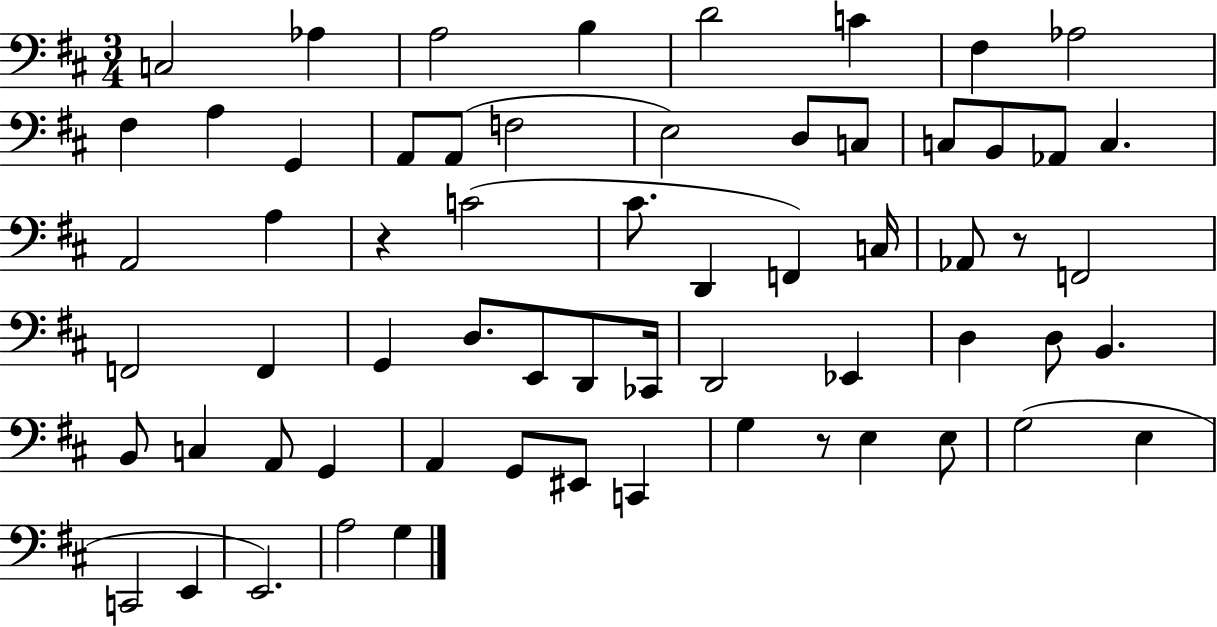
{
  \clef bass
  \numericTimeSignature
  \time 3/4
  \key d \major
  c2 aes4 | a2 b4 | d'2 c'4 | fis4 aes2 | \break fis4 a4 g,4 | a,8 a,8( f2 | e2) d8 c8 | c8 b,8 aes,8 c4. | \break a,2 a4 | r4 c'2( | cis'8. d,4 f,4) c16 | aes,8 r8 f,2 | \break f,2 f,4 | g,4 d8. e,8 d,8 ces,16 | d,2 ees,4 | d4 d8 b,4. | \break b,8 c4 a,8 g,4 | a,4 g,8 eis,8 c,4 | g4 r8 e4 e8 | g2( e4 | \break c,2 e,4 | e,2.) | a2 g4 | \bar "|."
}